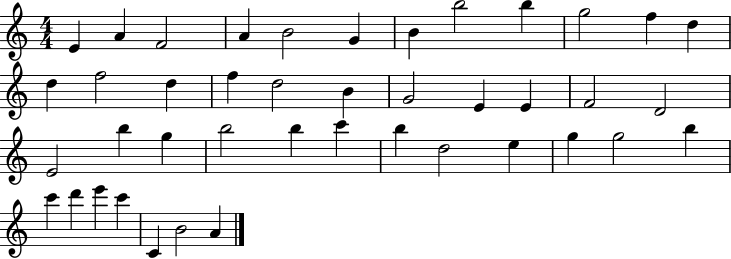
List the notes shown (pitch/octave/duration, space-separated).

E4/q A4/q F4/h A4/q B4/h G4/q B4/q B5/h B5/q G5/h F5/q D5/q D5/q F5/h D5/q F5/q D5/h B4/q G4/h E4/q E4/q F4/h D4/h E4/h B5/q G5/q B5/h B5/q C6/q B5/q D5/h E5/q G5/q G5/h B5/q C6/q D6/q E6/q C6/q C4/q B4/h A4/q